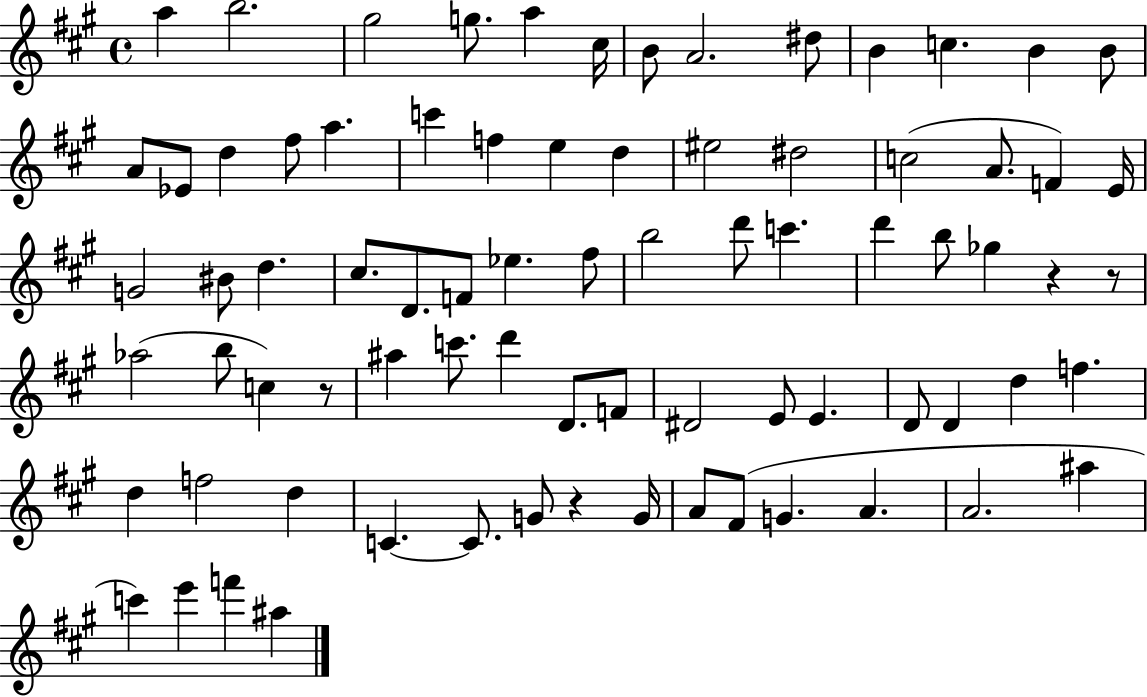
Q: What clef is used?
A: treble